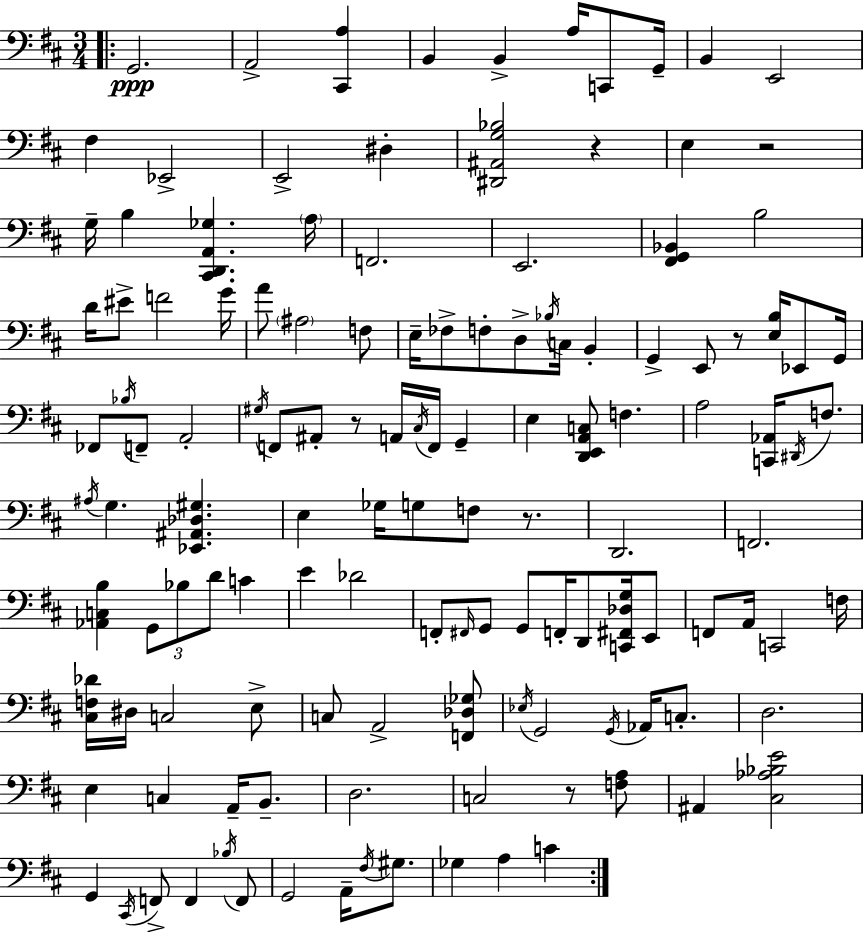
G2/h. A2/h [C#2,A3]/q B2/q B2/q A3/s C2/e G2/s B2/q E2/h F#3/q Eb2/h E2/h D#3/q [D#2,A#2,G3,Bb3]/h R/q E3/q R/h G3/s B3/q [C#2,D2,A2,Gb3]/q. A3/s F2/h. E2/h. [F#2,G2,Bb2]/q B3/h D4/s E#4/e F4/h G4/s A4/e A#3/h F3/e E3/s Fb3/e F3/e D3/e {Bb3/s} C3/s B2/q G2/q E2/e R/e [E3,B3]/s Eb2/e G2/s Fb2/e {Bb3/s} F2/e A2/h {G#3/s} F2/e A#2/e R/e A2/s {C#3/s} F2/s G2/q E3/q [D2,E2,A2,C3]/e F3/q. A3/h [C2,Ab2]/s {D#2/s} F3/e. {A#3/s} G3/q. [Eb2,A#2,Db3,G#3]/q. E3/q Gb3/s G3/e F3/e R/e. D2/h. F2/h. [Ab2,C3,B3]/q 3(G2/e Bb3/e D4/e) C4/q E4/q Db4/h F2/e {F#2/s} G2/e G2/e F2/s D2/e [C2,F#2,Db3,G3]/s E2/e F2/e A2/s C2/h F3/s [C#3,F3,Db4]/s D#3/s C3/h E3/e C3/e A2/h [F2,Db3,Gb3]/e {Eb3/s} G2/h {G2/s} Ab2/s C3/e. D3/h. E3/q C3/q A2/s B2/e. D3/h. C3/h R/e [F3,A3]/e A#2/q [C#3,Ab3,Bb3,E4]/h G2/q {C#2/s} F2/e F2/q {Bb3/s} F2/e G2/h A2/s {F#3/s} G#3/e. Gb3/q A3/q C4/q